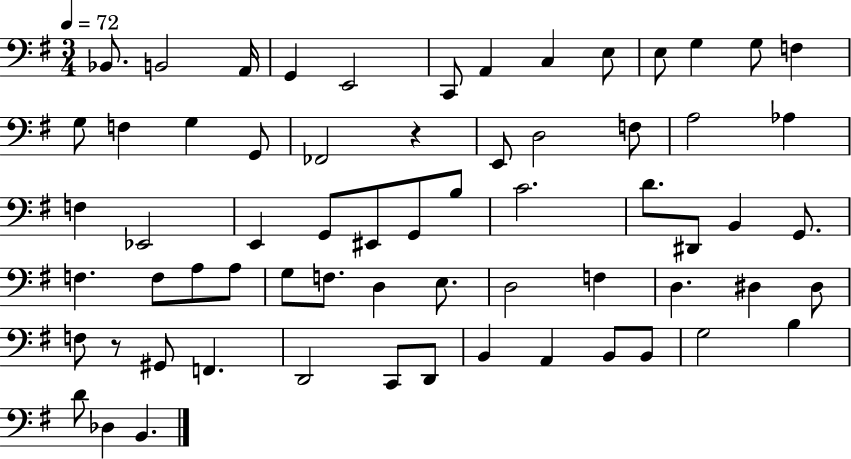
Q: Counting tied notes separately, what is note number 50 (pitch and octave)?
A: G#2